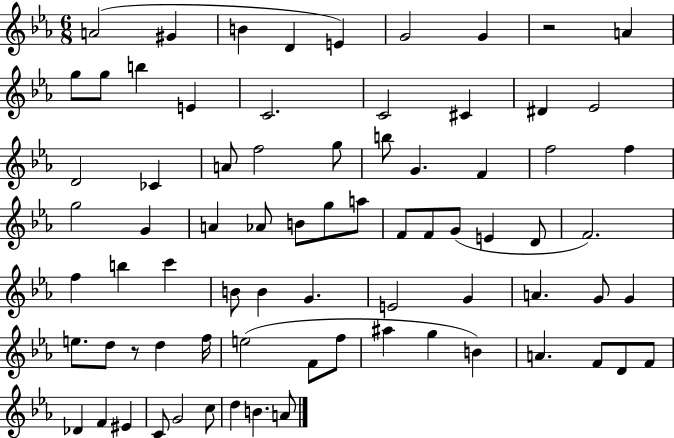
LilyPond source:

{
  \clef treble
  \numericTimeSignature
  \time 6/8
  \key ees \major
  a'2( gis'4 | b'4 d'4 e'4) | g'2 g'4 | r2 a'4 | \break g''8 g''8 b''4 e'4 | c'2. | c'2 cis'4 | dis'4 ees'2 | \break d'2 ces'4 | a'8 f''2 g''8 | b''8 g'4. f'4 | f''2 f''4 | \break g''2 g'4 | a'4 aes'8 b'8 g''8 a''8 | f'8 f'8 g'8( e'4 d'8 | f'2.) | \break f''4 b''4 c'''4 | b'8 b'4 g'4. | e'2 g'4 | a'4. g'8 g'4 | \break e''8. d''8 r8 d''4 f''16 | e''2( f'8 f''8 | ais''4 g''4 b'4) | a'4. f'8 d'8 f'8 | \break des'4 f'4 eis'4 | c'8 g'2 c''8 | d''4 b'4. a'8 | \bar "|."
}